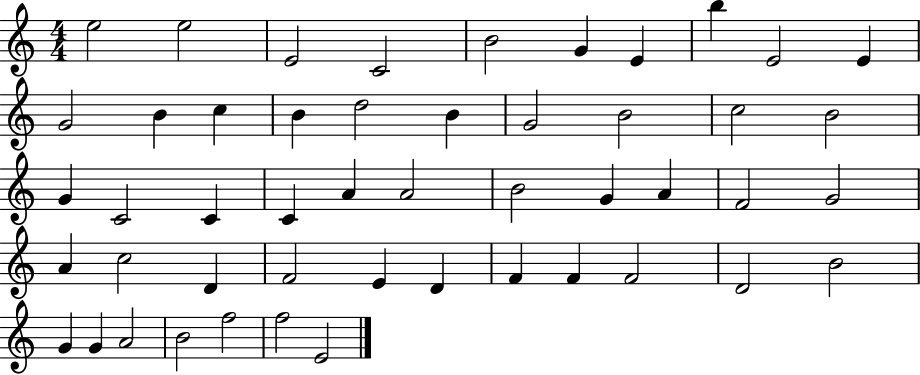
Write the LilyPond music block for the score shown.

{
  \clef treble
  \numericTimeSignature
  \time 4/4
  \key c \major
  e''2 e''2 | e'2 c'2 | b'2 g'4 e'4 | b''4 e'2 e'4 | \break g'2 b'4 c''4 | b'4 d''2 b'4 | g'2 b'2 | c''2 b'2 | \break g'4 c'2 c'4 | c'4 a'4 a'2 | b'2 g'4 a'4 | f'2 g'2 | \break a'4 c''2 d'4 | f'2 e'4 d'4 | f'4 f'4 f'2 | d'2 b'2 | \break g'4 g'4 a'2 | b'2 f''2 | f''2 e'2 | \bar "|."
}